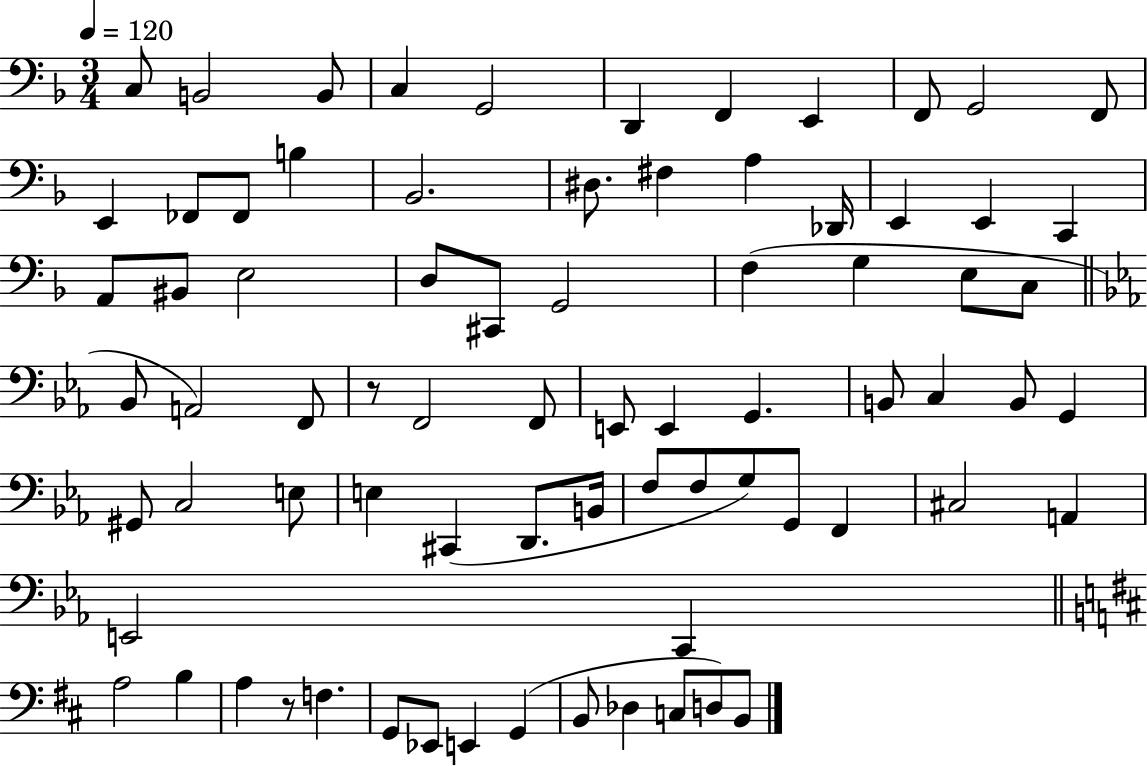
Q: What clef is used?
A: bass